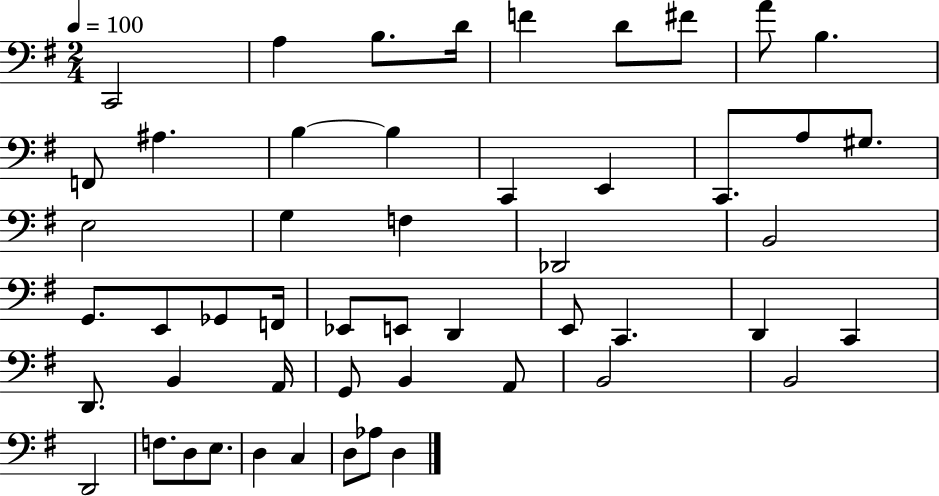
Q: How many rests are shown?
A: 0